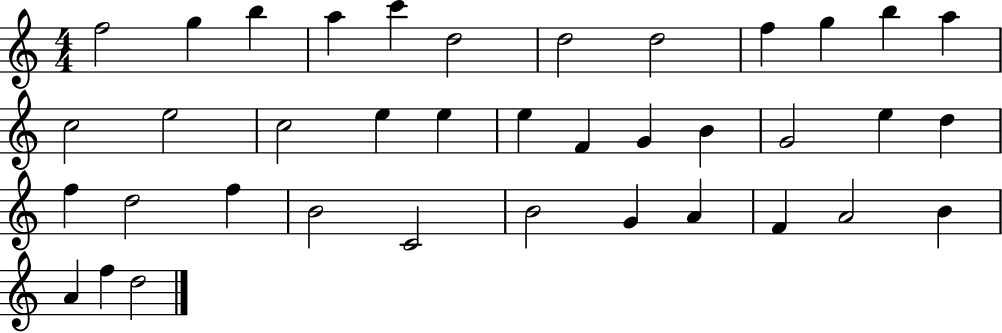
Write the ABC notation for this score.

X:1
T:
M:4/4
L:1/8
K:C
f4 g2 b2 | a2 c'2 d4 | d4 d4 | f2 g2 b2 a2 |
c4 e4 | c4 e2 e2 | e2 F2 G2 B2 | G4 e2 d2 |
f2 d4 f2 | B4 C4 | B4 G2 A2 | F2 A4 B2 |
A2 f2 d4 |]